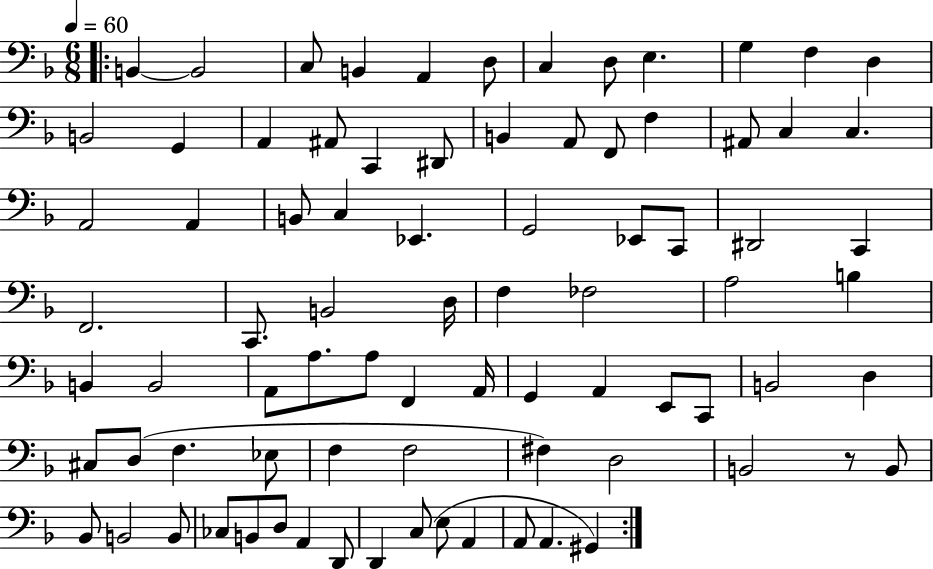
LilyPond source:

{
  \clef bass
  \numericTimeSignature
  \time 6/8
  \key f \major
  \tempo 4 = 60
  \repeat volta 2 { \bar ".|:" b,4~ b,2 | c8 b,4 a,4 d8 | c4 d8 e4. | g4 f4 d4 | \break b,2 g,4 | a,4 ais,8 c,4 dis,8 | b,4 a,8 f,8 f4 | ais,8 c4 c4. | \break a,2 a,4 | b,8 c4 ees,4. | g,2 ees,8 c,8 | dis,2 c,4 | \break f,2. | c,8. b,2 d16 | f4 fes2 | a2 b4 | \break b,4 b,2 | a,8 a8. a8 f,4 a,16 | g,4 a,4 e,8 c,8 | b,2 d4 | \break cis8 d8( f4. ees8 | f4 f2 | fis4) d2 | b,2 r8 b,8 | \break bes,8 b,2 b,8 | ces8 b,8 d8 a,4 d,8 | d,4 c8( e8 a,4 | a,8 a,4. gis,4) | \break }
}